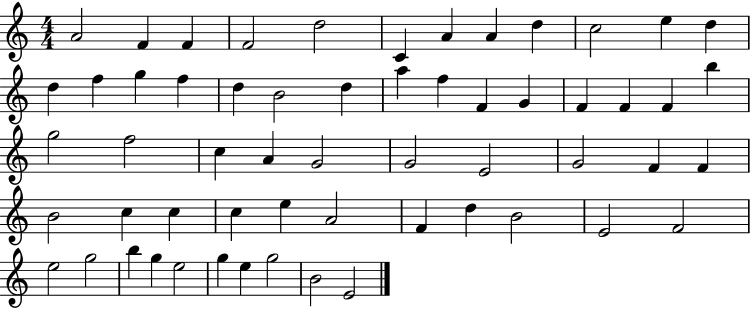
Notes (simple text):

A4/h F4/q F4/q F4/h D5/h C4/q A4/q A4/q D5/q C5/h E5/q D5/q D5/q F5/q G5/q F5/q D5/q B4/h D5/q A5/q F5/q F4/q G4/q F4/q F4/q F4/q B5/q G5/h F5/h C5/q A4/q G4/h G4/h E4/h G4/h F4/q F4/q B4/h C5/q C5/q C5/q E5/q A4/h F4/q D5/q B4/h E4/h F4/h E5/h G5/h B5/q G5/q E5/h G5/q E5/q G5/h B4/h E4/h